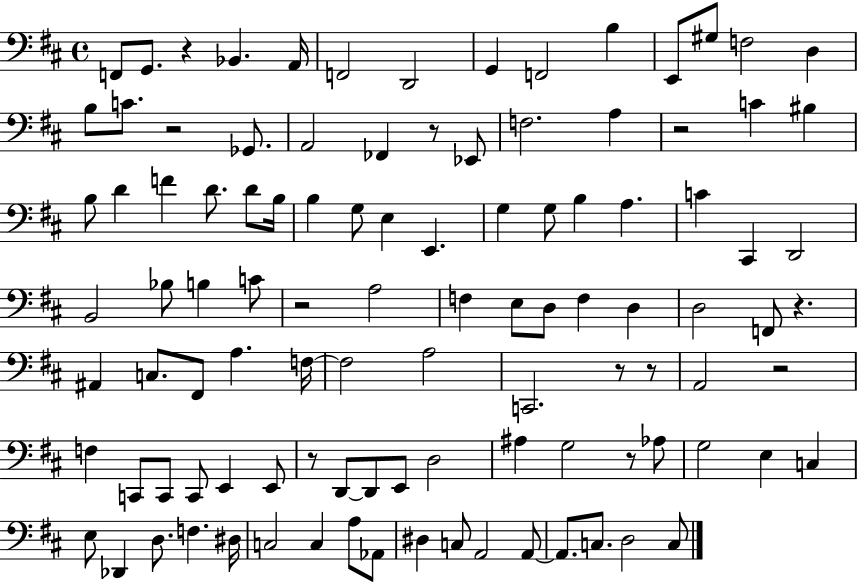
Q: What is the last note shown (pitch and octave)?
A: C3